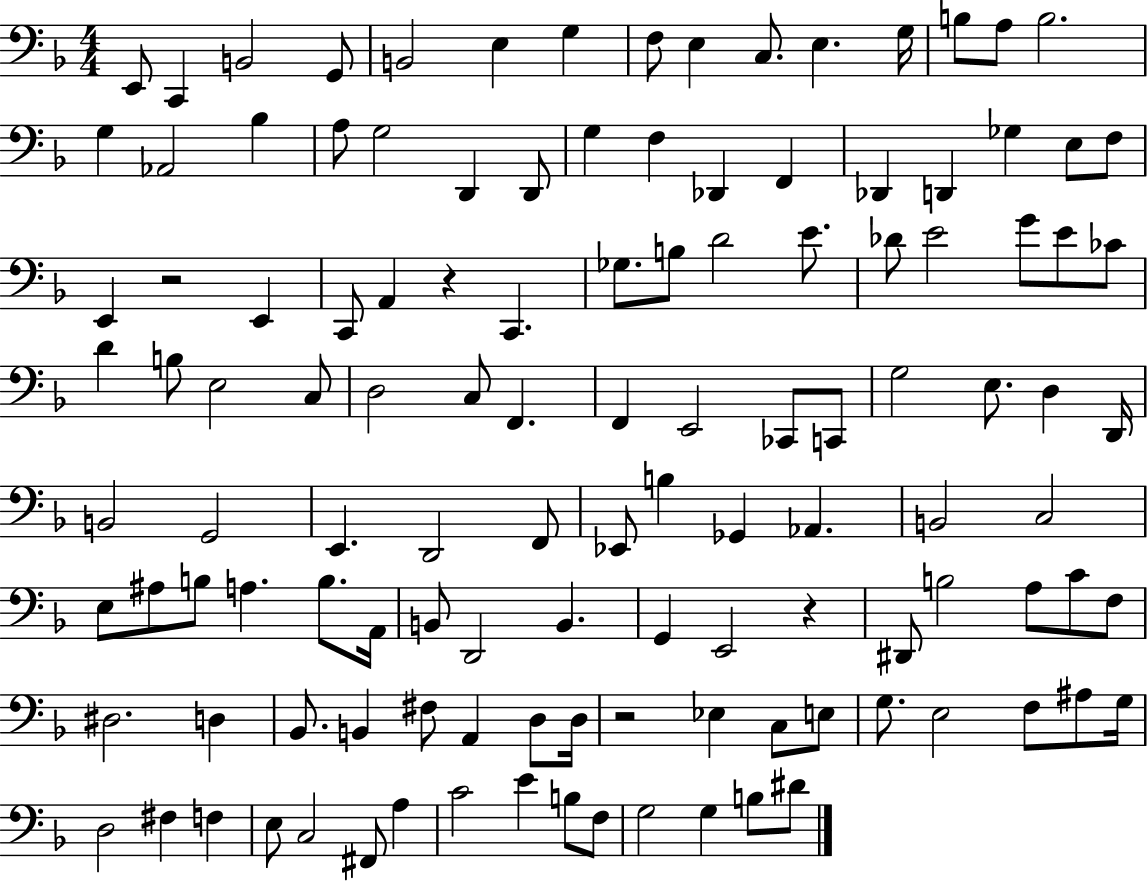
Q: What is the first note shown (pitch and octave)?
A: E2